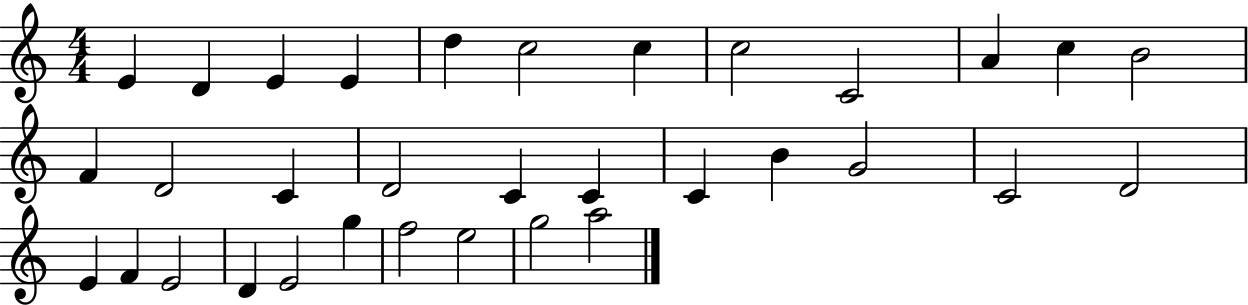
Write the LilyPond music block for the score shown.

{
  \clef treble
  \numericTimeSignature
  \time 4/4
  \key c \major
  e'4 d'4 e'4 e'4 | d''4 c''2 c''4 | c''2 c'2 | a'4 c''4 b'2 | \break f'4 d'2 c'4 | d'2 c'4 c'4 | c'4 b'4 g'2 | c'2 d'2 | \break e'4 f'4 e'2 | d'4 e'2 g''4 | f''2 e''2 | g''2 a''2 | \break \bar "|."
}